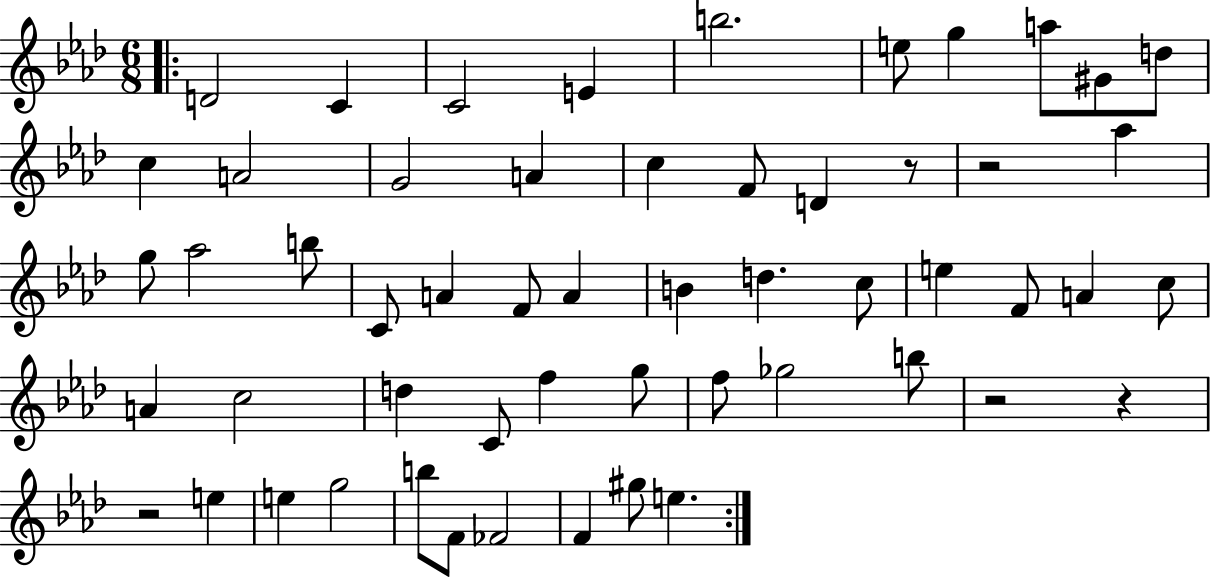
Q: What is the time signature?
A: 6/8